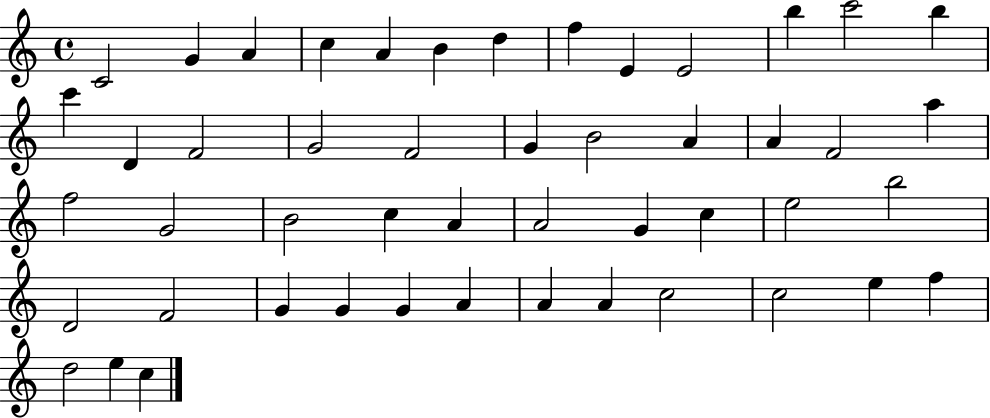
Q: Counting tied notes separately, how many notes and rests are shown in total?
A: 49